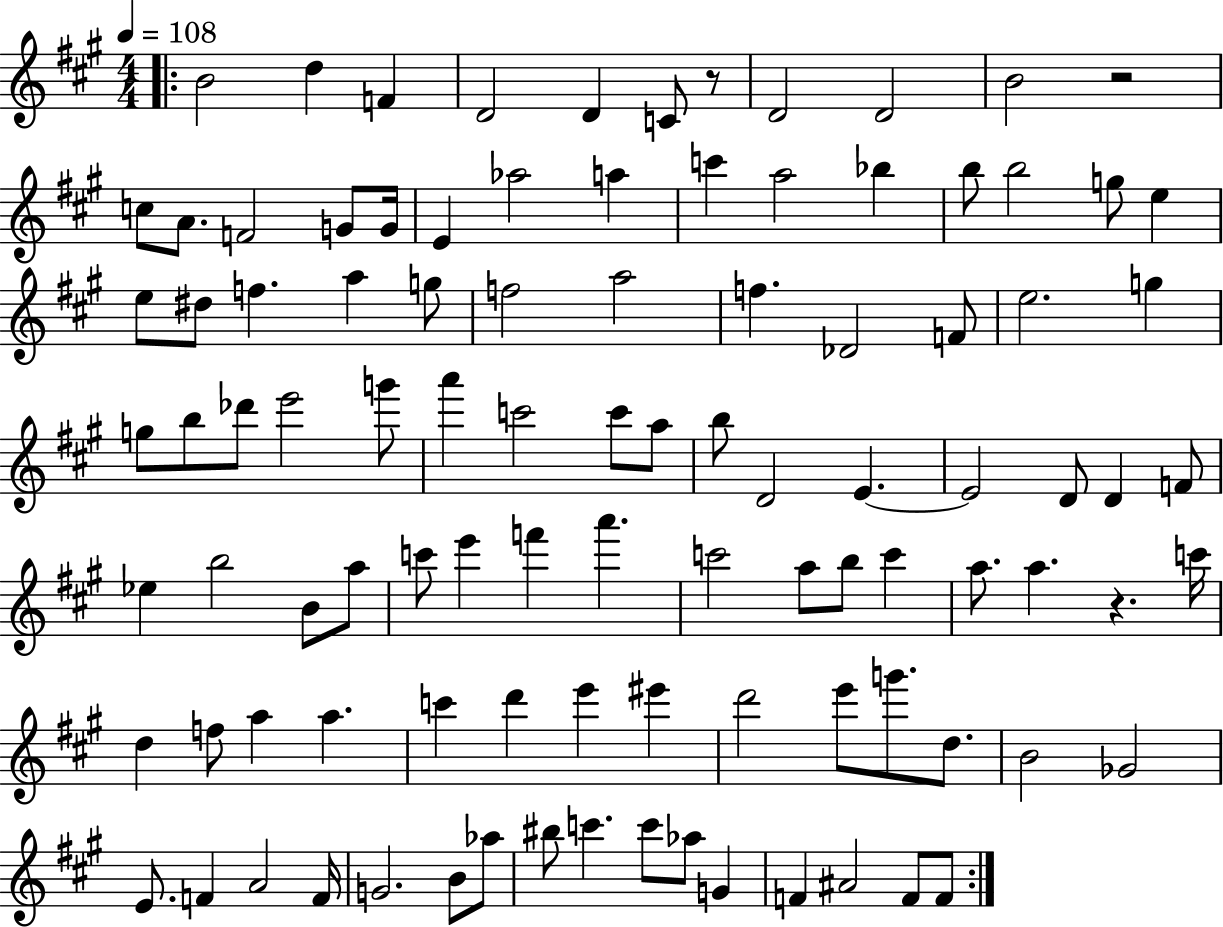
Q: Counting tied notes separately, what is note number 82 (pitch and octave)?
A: E4